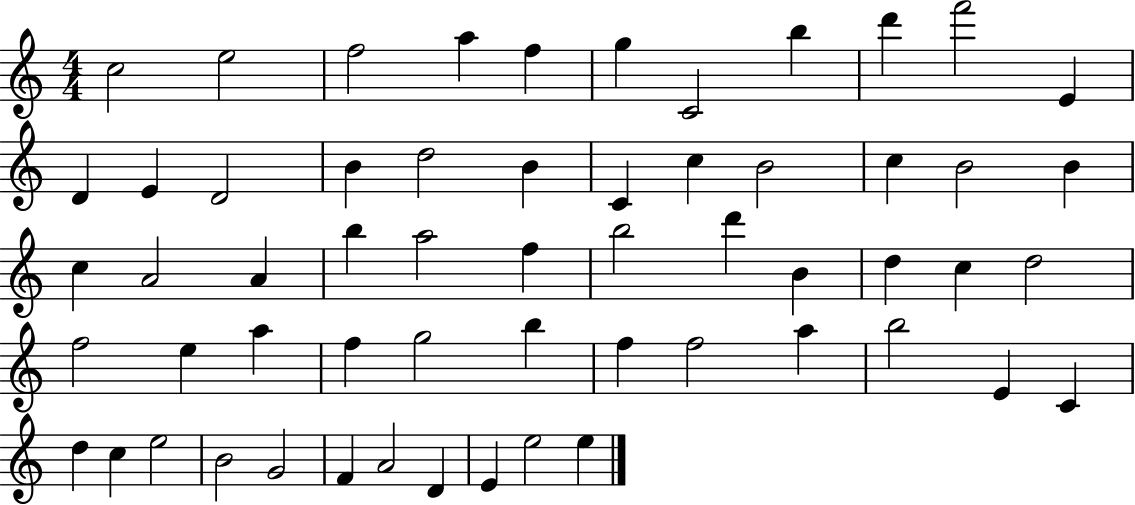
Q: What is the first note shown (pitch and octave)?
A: C5